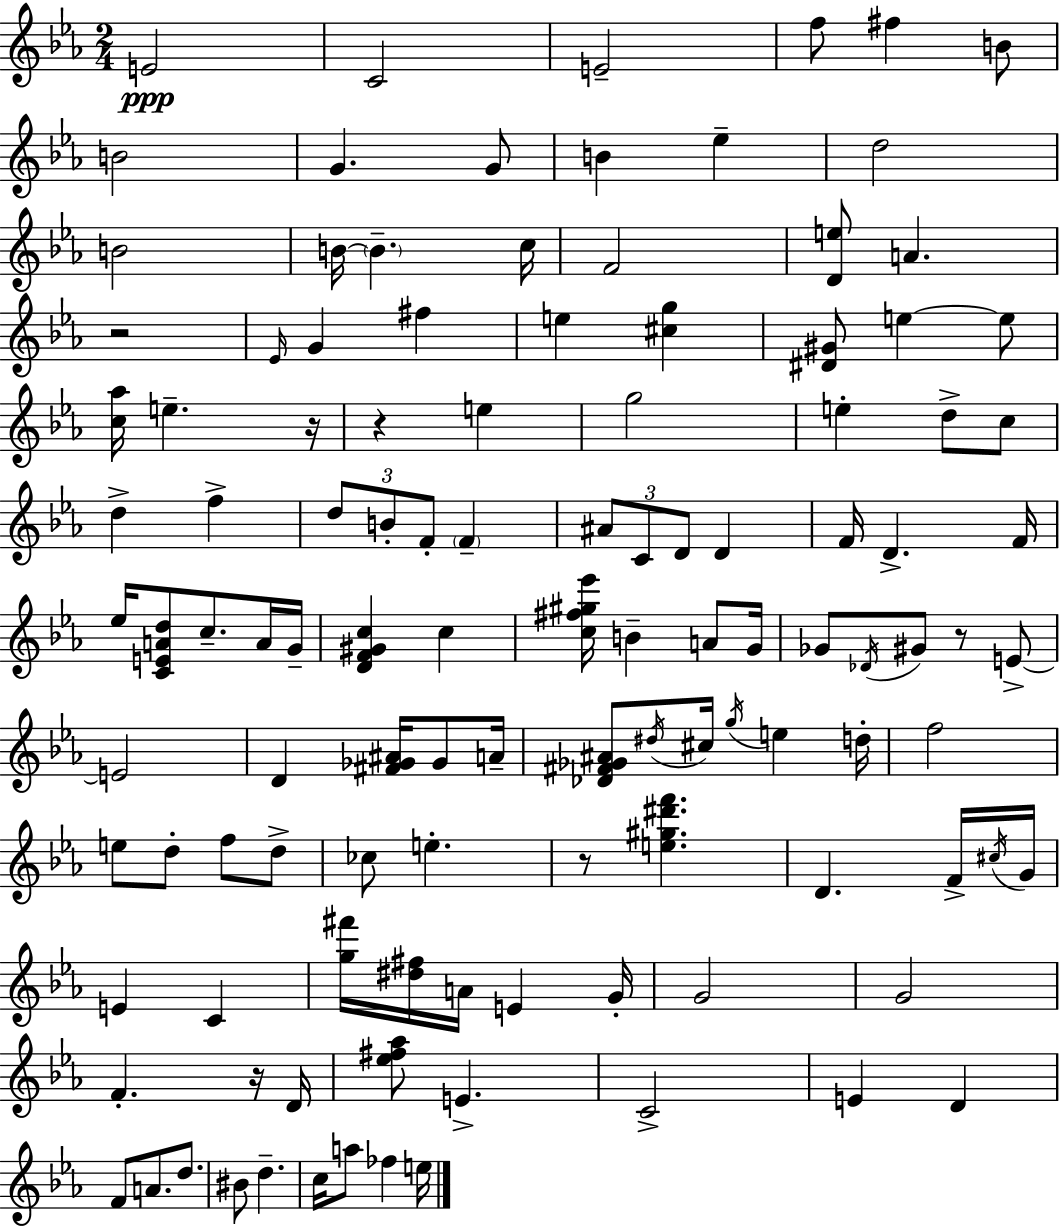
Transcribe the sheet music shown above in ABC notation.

X:1
T:
M:2/4
L:1/8
K:Eb
!ppp!=E4 | C4 | !tenuto!=E4 | f ^f2 =B |
=B4 | G3 G | =B2 !tenuto!e2 | d4 |
=B4 | =B/2- !tenuto!=B3 c/2 | F4 | [D=e] =A3 |
z4 | {E/2} G2 ^f2 | =e2 [^cg]2 | [^D^G] =e2- =e |
[ca]/2 !tenuto!=e3 z/2 | z2 =e2 | g4 | .=e2 !accent!d c |
!accent!d2 !accent!f2 | (3d .=B .F !tenuto!F2 | (3^A C D D2 | F/2 !accent!D3 F/2 |
e/2 [C=E=Ad] !tenuto!c3/2 =A/2 !tenuto!G/2 | [DF^Gc]2 c2 | [c^f^ge']/2 !tenuto!=B2 =A =G/2 | _G {/_D/2} ^G z !accent!=E- |
=E4 | D2 [^F_G^A]/2 _G !tenuto!=A/2 | [_D^F_G^A] {/^d/2} ^c/2 {/=g/2} =e2 .=d/2 | f4 |
=e .d f !accent!d | _c .=e3 | z [=e^g^d'f']3 | D3 !accent!F/2 {/^c/2} G/2 |
=E2 C2 | [g^f']/2 [^d^f]/2 =A/2 =E2 .G/2 | G4 | G4 |
.F3 z/2 D/2 | [e^fa] !accent!=E3 | !accent!C4 | =E2 D2 |
F =A3/2 d3/2 | ^B !tenuto!d3 | c/2 =a _f2 =e/2 |]